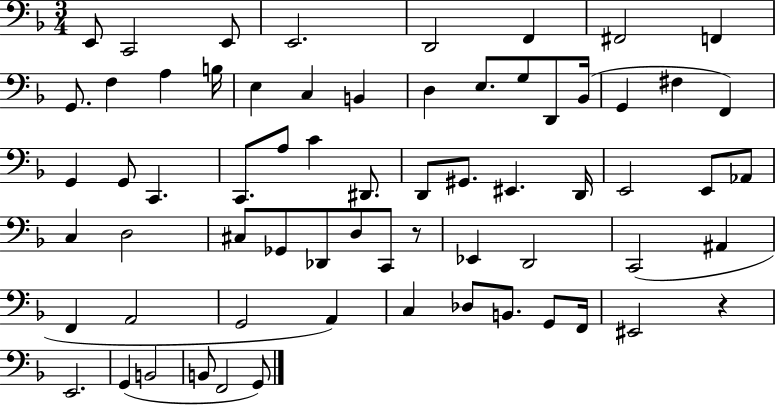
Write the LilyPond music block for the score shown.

{
  \clef bass
  \numericTimeSignature
  \time 3/4
  \key f \major
  e,8 c,2 e,8 | e,2. | d,2 f,4 | fis,2 f,4 | \break g,8. f4 a4 b16 | e4 c4 b,4 | d4 e8. g8 d,8 bes,16( | g,4 fis4 f,4) | \break g,4 g,8 c,4. | c,8. a8 c'4 dis,8. | d,8 gis,8. eis,4. d,16 | e,2 e,8 aes,8 | \break c4 d2 | cis8 ges,8 des,8 d8 c,8 r8 | ees,4 d,2 | c,2( ais,4 | \break f,4 a,2 | g,2 a,4) | c4 des8 b,8. g,8 f,16 | eis,2 r4 | \break e,2. | g,4( b,2 | b,8 f,2 g,8) | \bar "|."
}